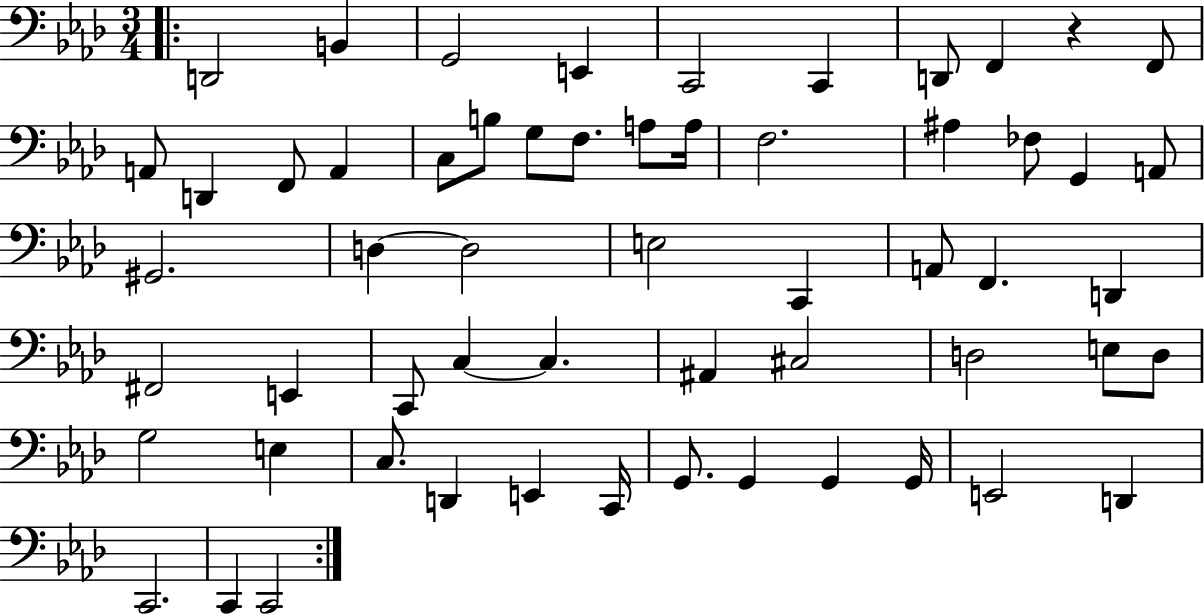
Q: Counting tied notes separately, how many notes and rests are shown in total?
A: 58